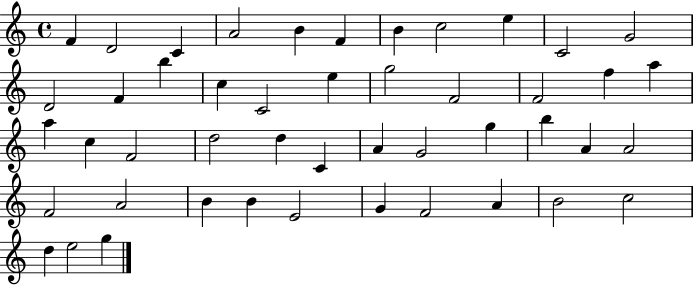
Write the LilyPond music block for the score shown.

{
  \clef treble
  \time 4/4
  \defaultTimeSignature
  \key c \major
  f'4 d'2 c'4 | a'2 b'4 f'4 | b'4 c''2 e''4 | c'2 g'2 | \break d'2 f'4 b''4 | c''4 c'2 e''4 | g''2 f'2 | f'2 f''4 a''4 | \break a''4 c''4 f'2 | d''2 d''4 c'4 | a'4 g'2 g''4 | b''4 a'4 a'2 | \break f'2 a'2 | b'4 b'4 e'2 | g'4 f'2 a'4 | b'2 c''2 | \break d''4 e''2 g''4 | \bar "|."
}